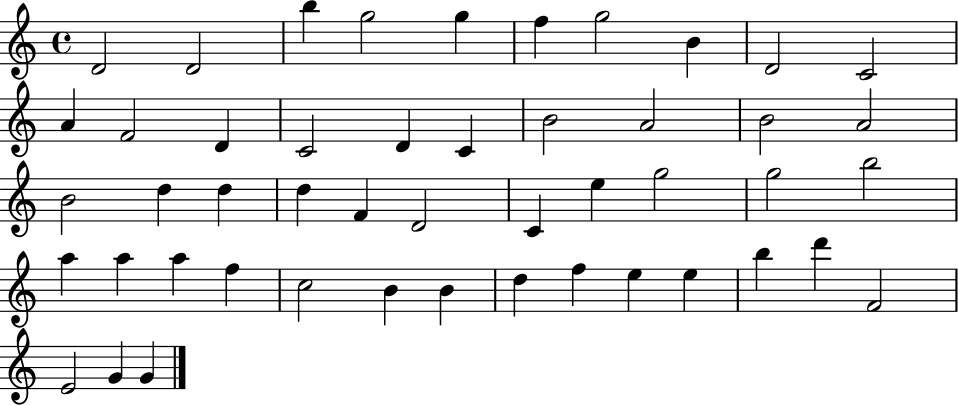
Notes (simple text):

D4/h D4/h B5/q G5/h G5/q F5/q G5/h B4/q D4/h C4/h A4/q F4/h D4/q C4/h D4/q C4/q B4/h A4/h B4/h A4/h B4/h D5/q D5/q D5/q F4/q D4/h C4/q E5/q G5/h G5/h B5/h A5/q A5/q A5/q F5/q C5/h B4/q B4/q D5/q F5/q E5/q E5/q B5/q D6/q F4/h E4/h G4/q G4/q